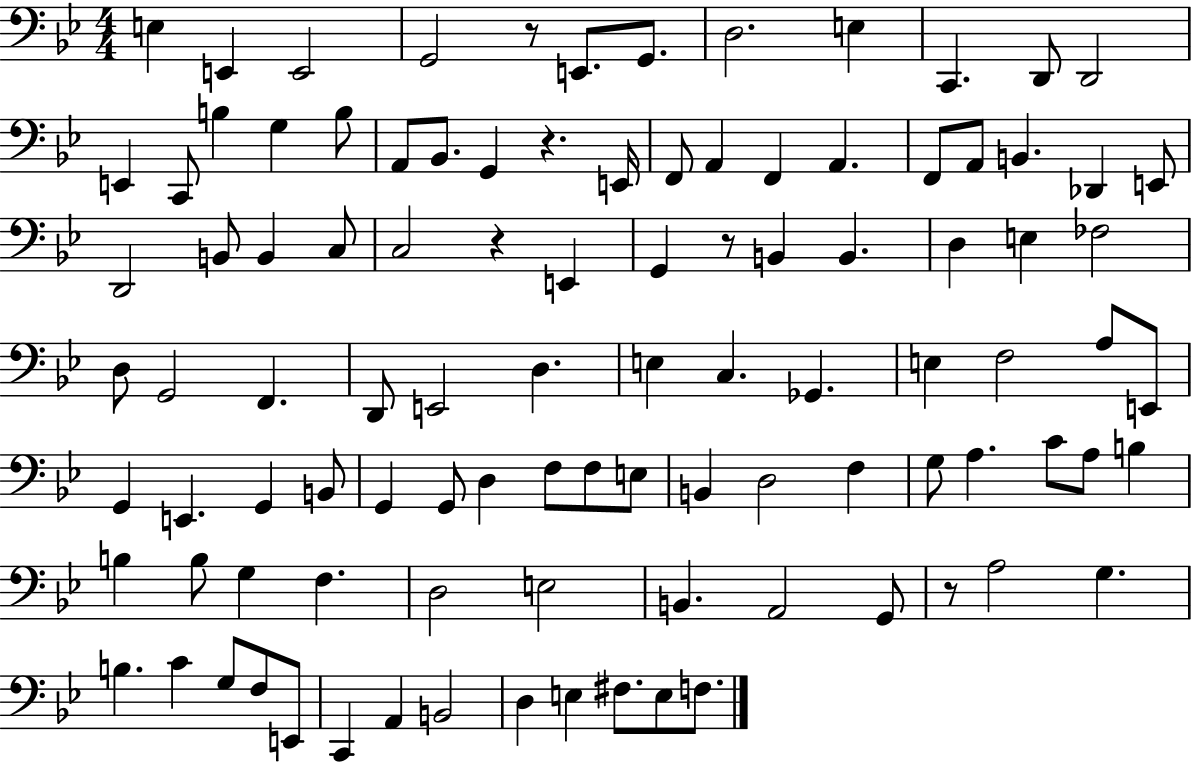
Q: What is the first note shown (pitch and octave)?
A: E3